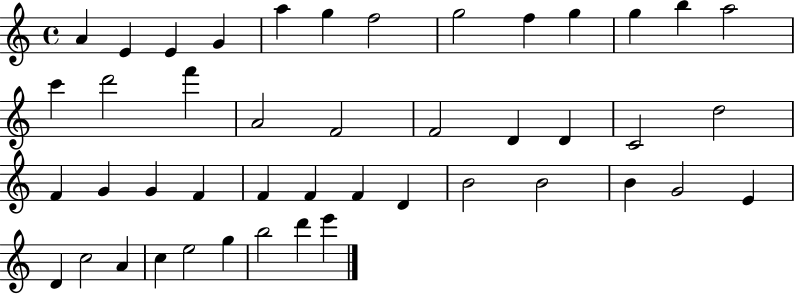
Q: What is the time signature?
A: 4/4